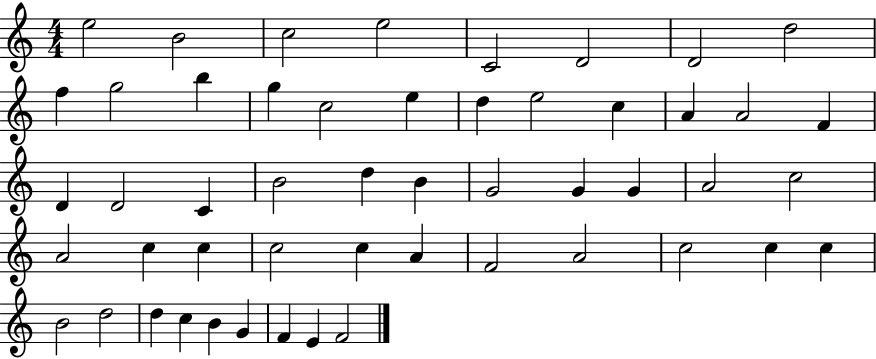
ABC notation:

X:1
T:
M:4/4
L:1/8
K:C
e4 B4 | c4 e4 | C4 D4 | D4 d4 |
f2 g4 b2 | g2 c4 e2 | d2 e4 c2 | A2 A4 F2 |
D2 D4 C2 | B4 d2 B2 | G4 G2 G2 | A4 c4 |
A4 c2 c2 | c4 c2 A2 | F4 A4 | c4 c2 c2 |
B4 d4 | d2 c2 B2 G2 | F2 E2 F4 |]